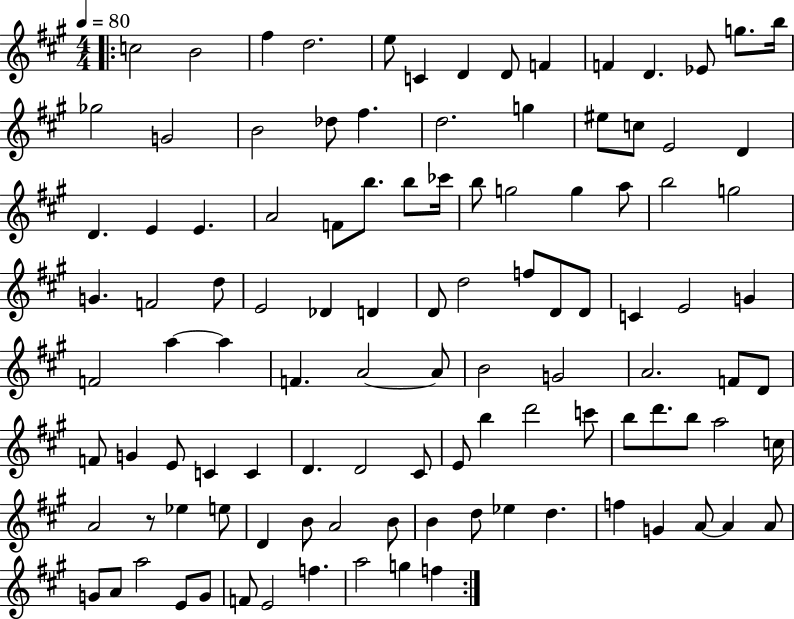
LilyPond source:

{
  \clef treble
  \numericTimeSignature
  \time 4/4
  \key a \major
  \tempo 4 = 80
  \repeat volta 2 { \bar ".|:" c''2 b'2 | fis''4 d''2. | e''8 c'4 d'4 d'8 f'4 | f'4 d'4. ees'8 g''8. b''16 | \break ges''2 g'2 | b'2 des''8 fis''4. | d''2. g''4 | eis''8 c''8 e'2 d'4 | \break d'4. e'4 e'4. | a'2 f'8 b''8. b''8 ces'''16 | b''8 g''2 g''4 a''8 | b''2 g''2 | \break g'4. f'2 d''8 | e'2 des'4 d'4 | d'8 d''2 f''8 d'8 d'8 | c'4 e'2 g'4 | \break f'2 a''4~ a''4 | f'4. a'2~ a'8 | b'2 g'2 | a'2. f'8 d'8 | \break f'8 g'4 e'8 c'4 c'4 | d'4. d'2 cis'8 | e'8 b''4 d'''2 c'''8 | b''8 d'''8. b''8 a''2 c''16 | \break a'2 r8 ees''4 e''8 | d'4 b'8 a'2 b'8 | b'4 d''8 ees''4 d''4. | f''4 g'4 a'8~ a'4 a'8 | \break g'8 a'8 a''2 e'8 g'8 | f'8 e'2 f''4. | a''2 g''4 f''4 | }
}